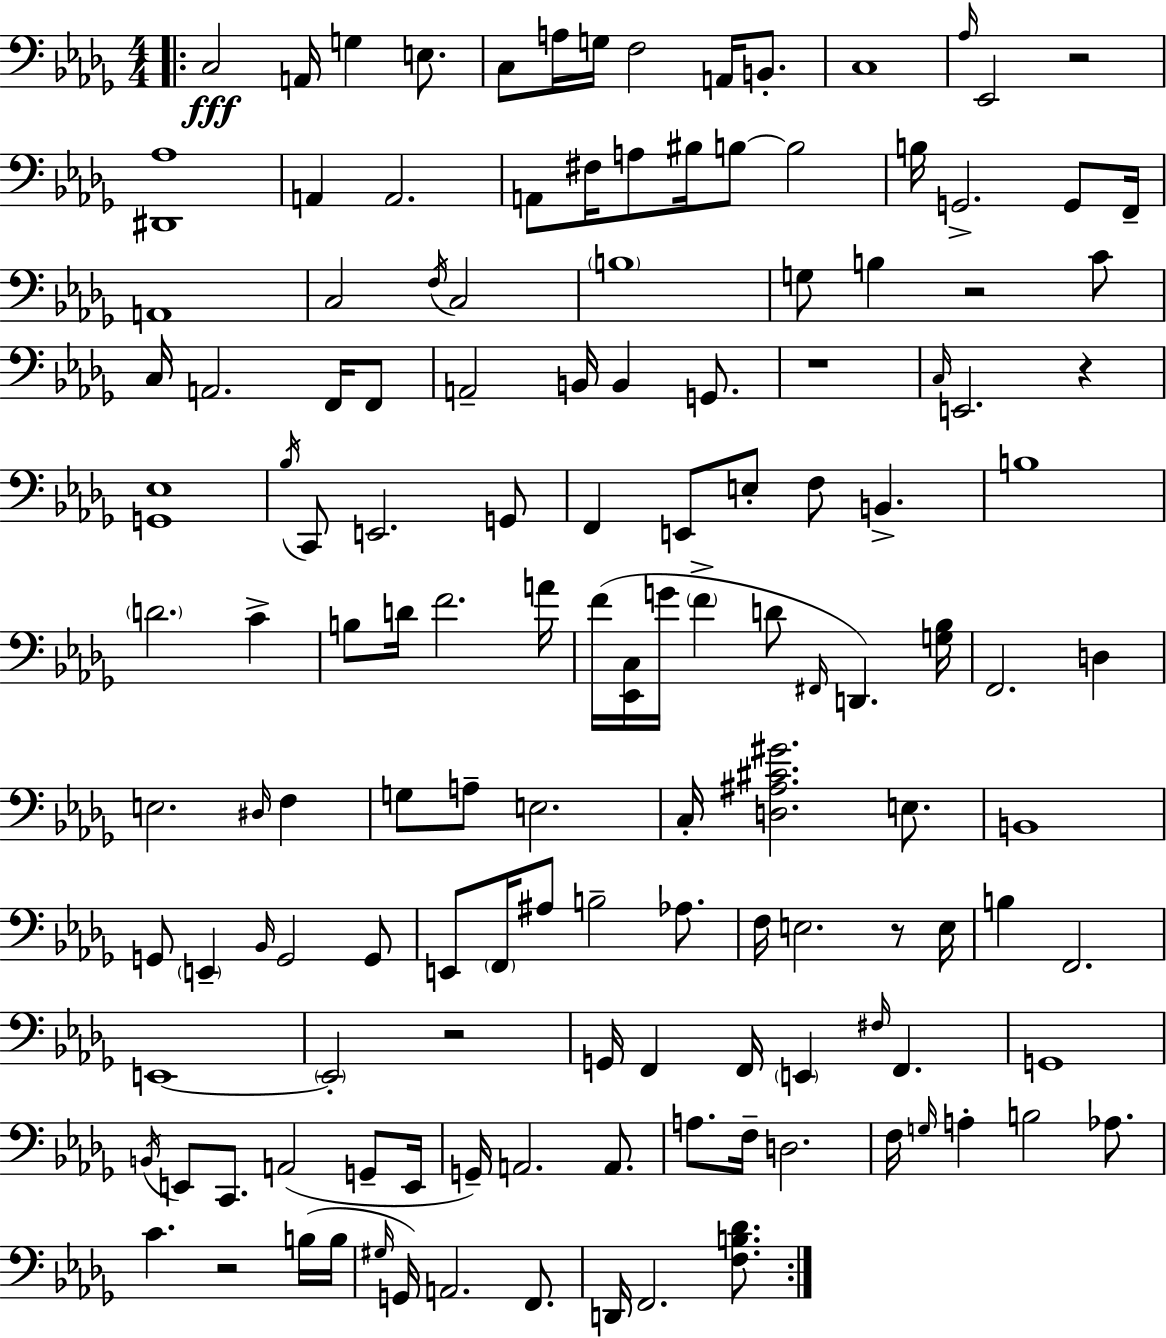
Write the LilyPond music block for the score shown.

{
  \clef bass
  \numericTimeSignature
  \time 4/4
  \key bes \minor
  \repeat volta 2 { \bar ".|:" c2\fff a,16 g4 e8. | c8 a16 g16 f2 a,16 b,8.-. | c1 | \grace { aes16 } ees,2 r2 | \break <dis, aes>1 | a,4 a,2. | a,8 fis16 a8 bis16 b8~ b2 | b16 g,2.-> g,8 f,16-- | \break a,1 | c2 \acciaccatura { f16 } c2 | \parenthesize b1 | g8 b4 r2 c'8 | \break c16 a,2. f,16 f,8 | a,2-- b,16 b,4 g,8. | r1 | \grace { c16 } e,2. r4 | \break <g, ees>1 | \acciaccatura { bes16 } c,8 e,2. g,8 | f,4 e,8 e8-. f8 b,4.-> | b1 | \break \parenthesize d'2. c'4-> | b8 d'16 f'2. a'16 | f'16( <ees, c>16 g'16 \parenthesize f'4-> d'8 \grace { fis,16 }) d,4. <g bes>16 | f,2. d4 | \break e2. \grace { dis16 } f4 | g8 a8-- e2. | c16-. <d ais cis' gis'>2. e8. | b,1 | \break g,8 \parenthesize e,4-- \grace { bes,16 } g,2 g,8 | e,8 \parenthesize f,16 ais8 b2-- aes8. | f16 e2. r8 e16 | b4 f,2. | \break e,1~ | \parenthesize e,2-. r2 | g,16 f,4 f,16 \parenthesize e,4 \grace { fis16 } f,4. | g,1 | \break \acciaccatura { b,16 } e,8 c,8. a,2( g,8-- e,16 | g,16--) a,2. a,8. | a8. f16-- d2. | f16 \grace { g16 } a4-. b2 aes8. | \break c'4. r2 b16( b16 | \grace { gis16 } g,16) a,2. f,8. | d,16 f,2. <f b des'>8. | }
}